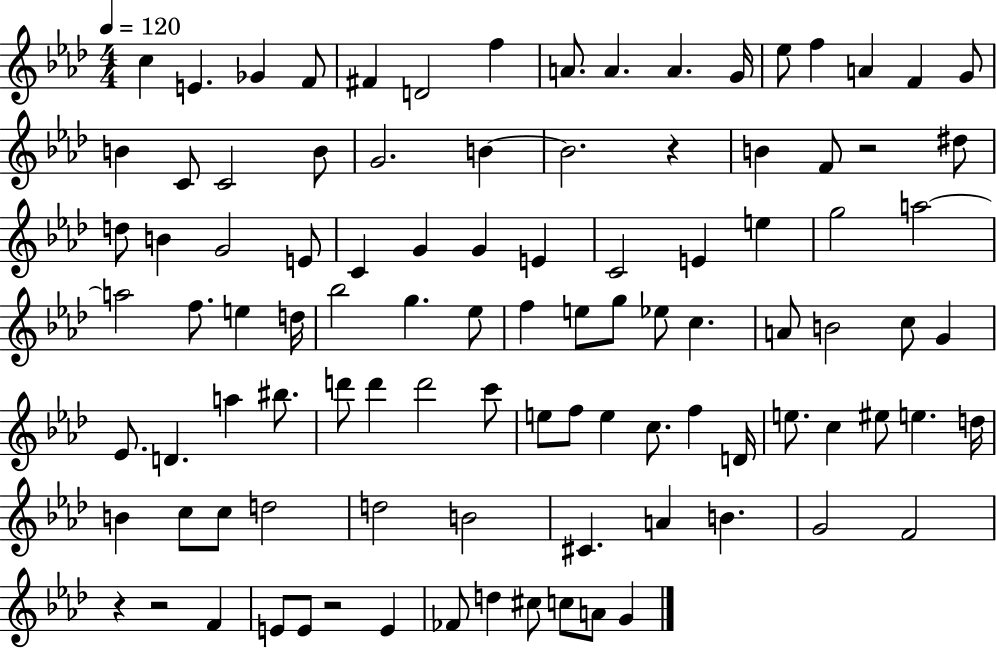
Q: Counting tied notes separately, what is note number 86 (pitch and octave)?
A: F4